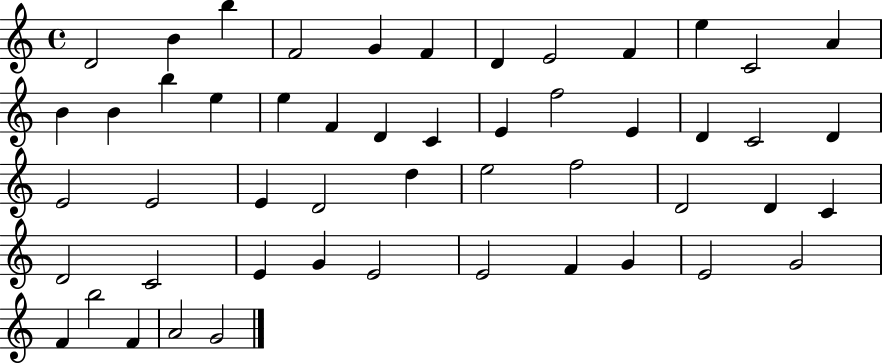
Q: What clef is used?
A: treble